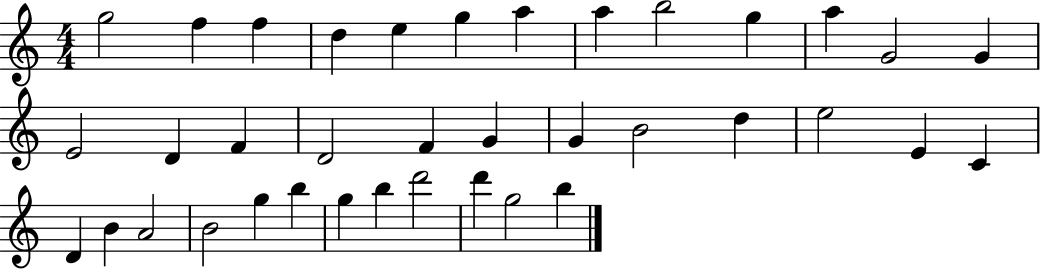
{
  \clef treble
  \numericTimeSignature
  \time 4/4
  \key c \major
  g''2 f''4 f''4 | d''4 e''4 g''4 a''4 | a''4 b''2 g''4 | a''4 g'2 g'4 | \break e'2 d'4 f'4 | d'2 f'4 g'4 | g'4 b'2 d''4 | e''2 e'4 c'4 | \break d'4 b'4 a'2 | b'2 g''4 b''4 | g''4 b''4 d'''2 | d'''4 g''2 b''4 | \break \bar "|."
}